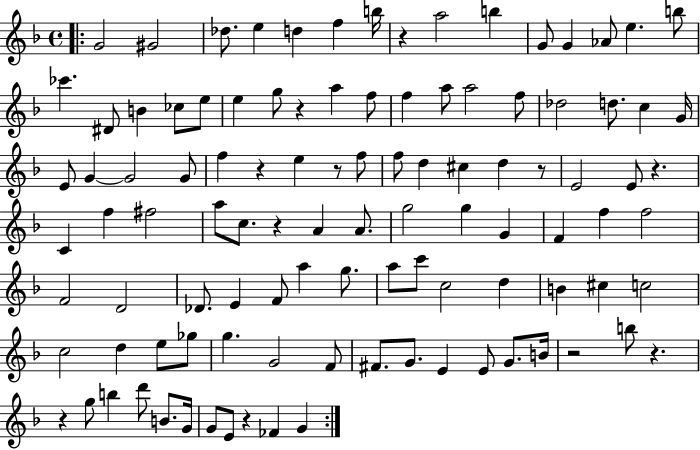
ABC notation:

X:1
T:
M:C
L:1/8
K:F
|: G4 ^G4 | _d3/2 e2 =d2 f2 =b/2 | z2 a4 =b2 | G G2 _A e3 =b |
_c'3 ^D =B2 _c e | e2 g z2 a2 f | f2 a a4 f | _d4 =d3/2 c2 G/2 |
E G2- G4 G | f2 z2 e2 z f | f d2 ^c2 d2 z | E4 E z3 |
C2 f2 ^f4 | a c3/2 z2 A2 A3/2 | g4 g2 G2 | F2 f2 f4 |
F4 D4 | _D3/2 E2 F a2 g3/2 | a c' c4 d2 | =B2 ^c2 =c4 |
c4 d2 e _g | g3 G4 F | ^F3/2 G3/2 E2 E G3/2 =B/2 | z4 =b z3 |
z2 g =b2 d' =B3/2 G/2 | G E z2 _F2 G2 :|